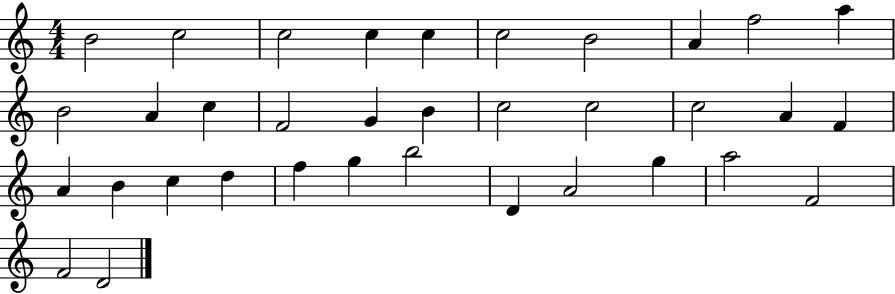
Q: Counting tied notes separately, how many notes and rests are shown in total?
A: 35